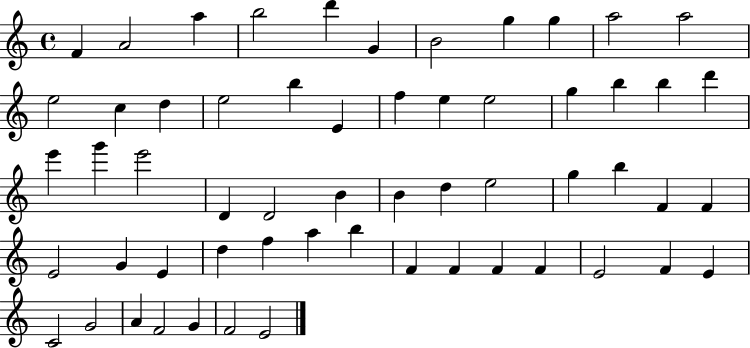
F4/q A4/h A5/q B5/h D6/q G4/q B4/h G5/q G5/q A5/h A5/h E5/h C5/q D5/q E5/h B5/q E4/q F5/q E5/q E5/h G5/q B5/q B5/q D6/q E6/q G6/q E6/h D4/q D4/h B4/q B4/q D5/q E5/h G5/q B5/q F4/q F4/q E4/h G4/q E4/q D5/q F5/q A5/q B5/q F4/q F4/q F4/q F4/q E4/h F4/q E4/q C4/h G4/h A4/q F4/h G4/q F4/h E4/h